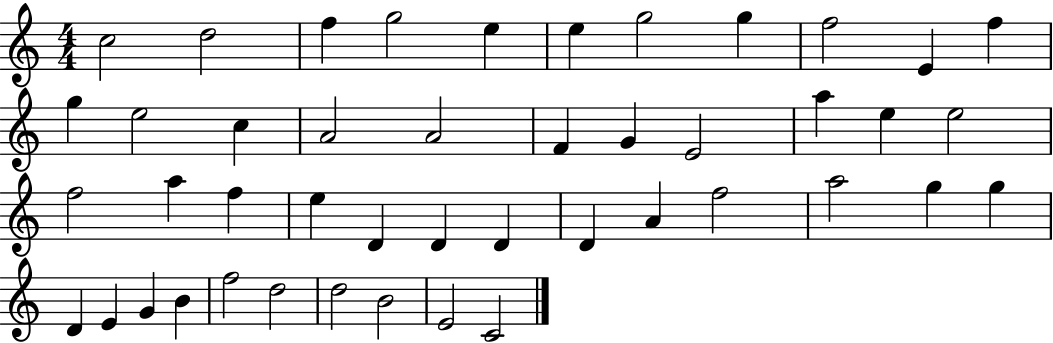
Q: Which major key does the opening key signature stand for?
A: C major